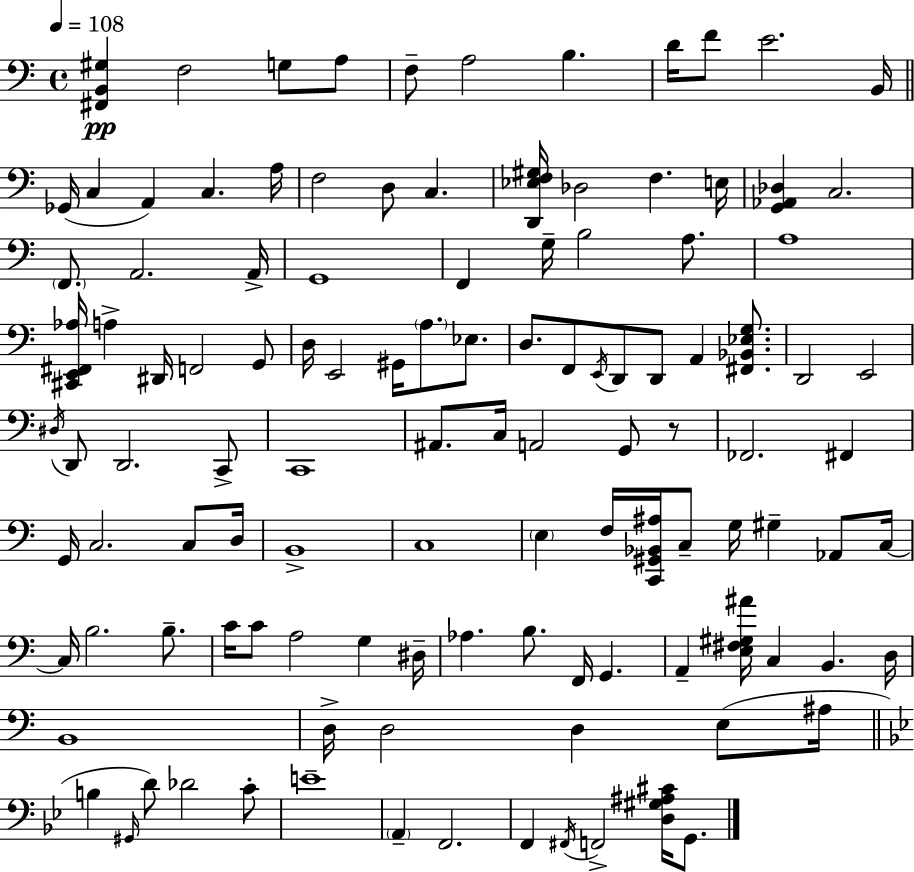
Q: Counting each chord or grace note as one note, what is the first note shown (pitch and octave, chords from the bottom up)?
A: [F#2,B2,G#3]